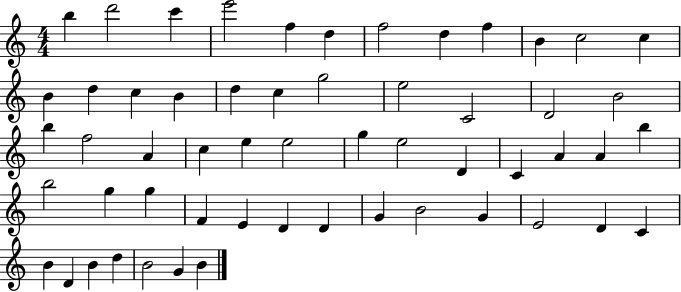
X:1
T:
M:4/4
L:1/8
K:C
b2 d'4 c'2 | e'4 f2 d2 | f4 d2 f2 | B2 c4 c2 |
B2 d2 c2 B2 | d2 c2 g4 | e4 C4 | D4 B4 |
b2 f4 A2 | c2 e2 e4 | g2 e4 D2 | C2 A2 A2 b2 |
b4 g2 g2 | F2 E2 D2 D2 | G2 B4 G2 | E4 D2 C2 |
B2 D2 B2 d2 | B4 G2 B2 |]